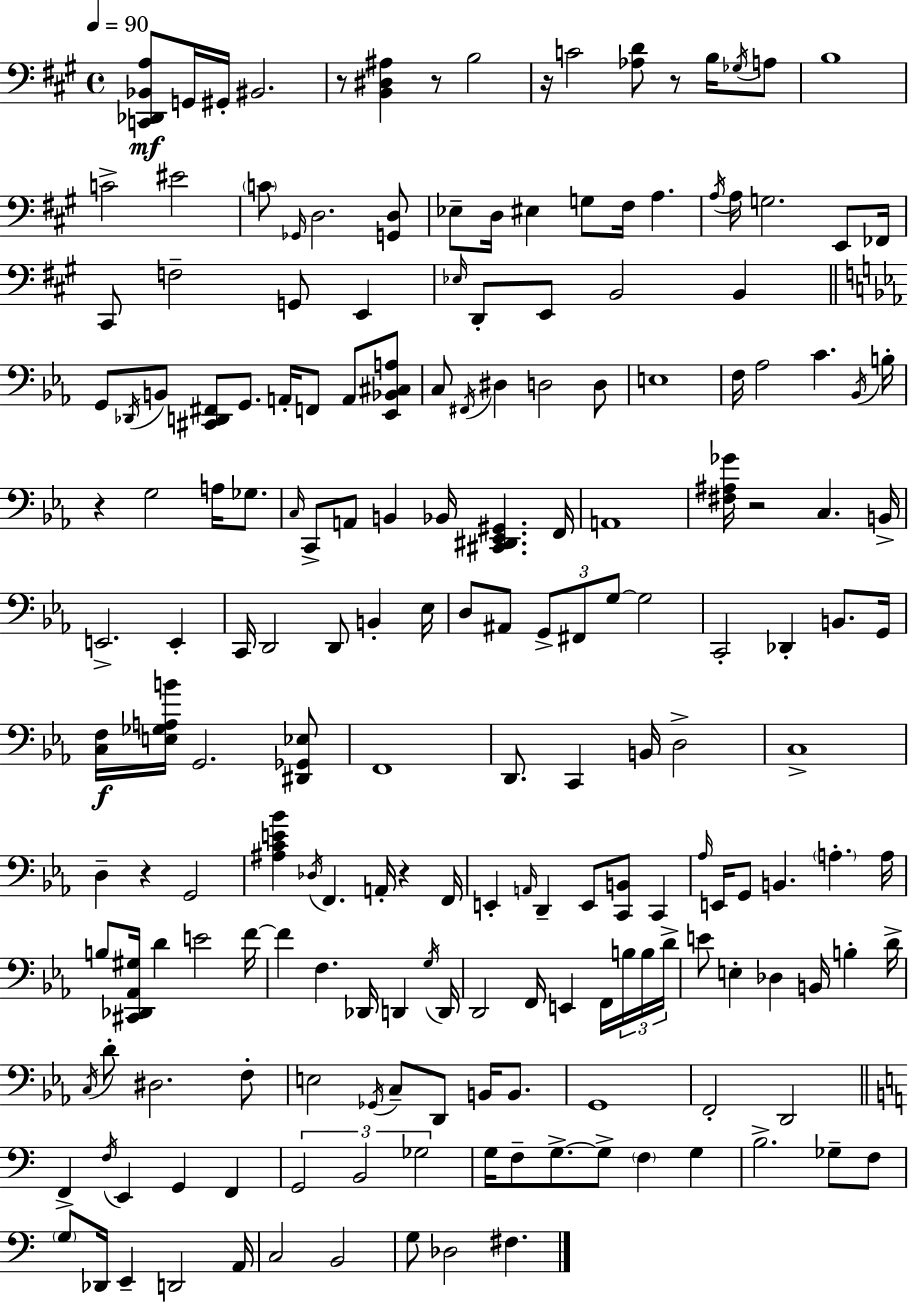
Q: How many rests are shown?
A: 8